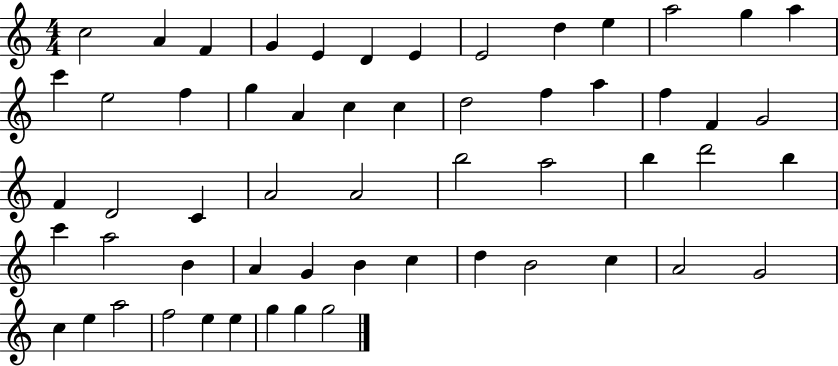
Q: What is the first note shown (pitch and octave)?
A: C5